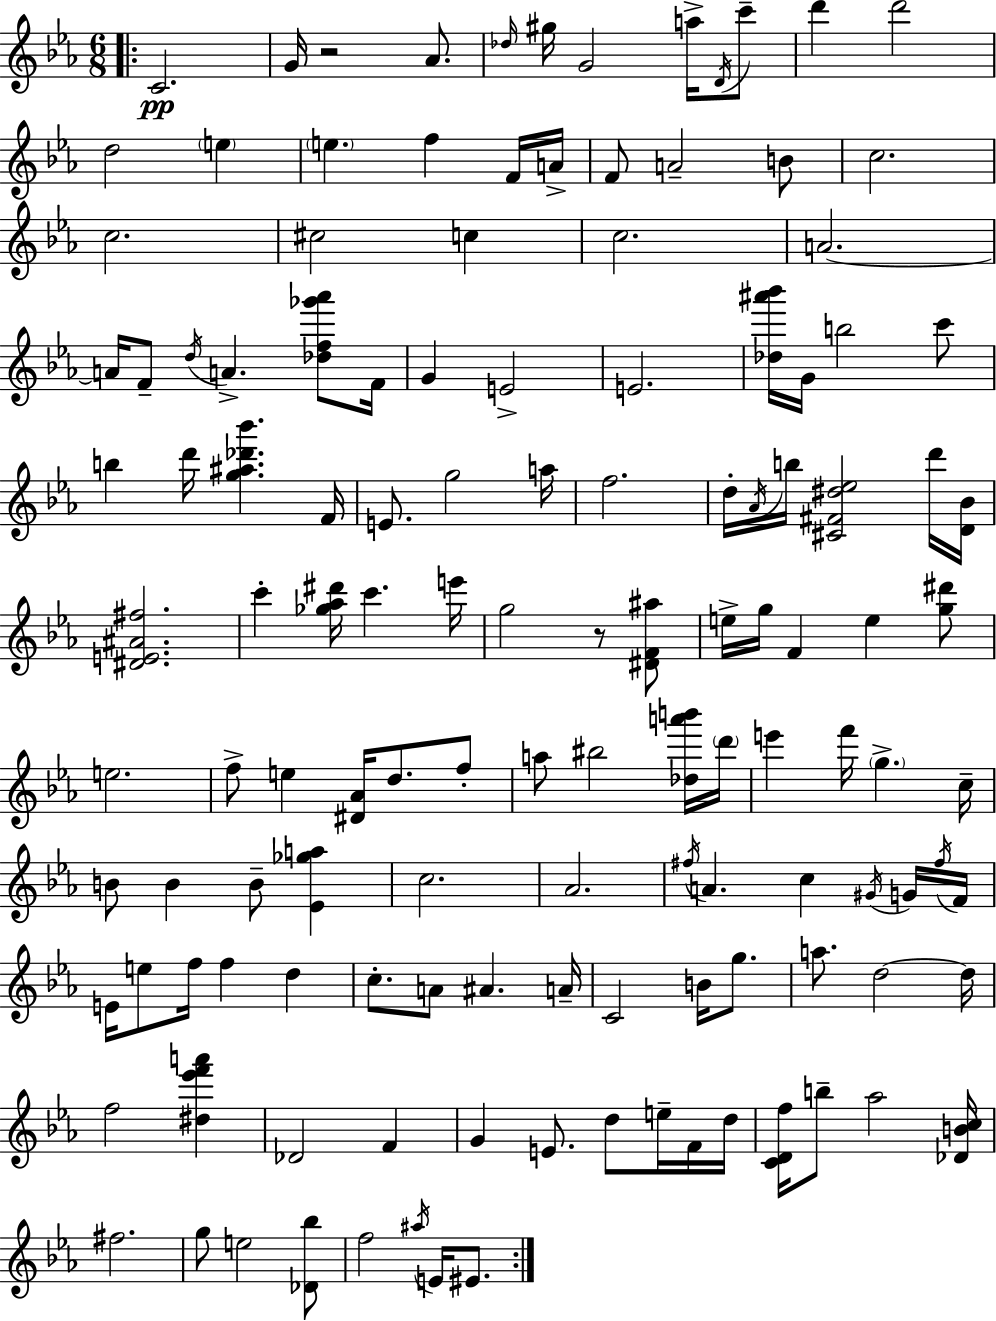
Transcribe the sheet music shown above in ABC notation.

X:1
T:
M:6/8
L:1/8
K:Cm
|: !pp!C6 | G/2 z4 A3/2 | {_d/2} ^g/2 =G4 !accent!=a/2 {/=D/2} !tenuto!c' | d'2 d'4 |
d4 =e2 | =e3 f2 F/2 !accent!=A/2 | F !tenuto!=A4 =B | c6 |
c6 | ^c4 =c2 | c6 | =A6- |
=A/2 !tenuto!F {/d/2} !accent!=A3 [_df_g'_a'] F/2 | G2 !accent!=E4 | =E6 | [_d^a'b']/2 G/2 =b4 c' |
=b2 d'/2 [g^a_d'_b']3 F/2 | =E3/2 g4 =a/2 | f6 | .d/2 {/A/2} =b/2 [^C^F^de]4 =d'/2 [=D_B]/2 |
[^D=E^A^f]6 | .c'2 [_ga^d']/2 c'3 =e'/2 | g4 z [^DF^a] | !accent!=e/2 g/2 F2 =e2 [g^d'] |
=e6 | !accent!f =e2 [^DA]/2 =d3/2 .f | =a ^b4 [_d=a'=b']/2 =d'/2 | =e'2 f'/2 !accent!g3 !tenuto!c/2 |
=B =B2 !tenuto!=B [E_g=a]2 | c6 | A6 | {/^f/2} =A3 c2 {/^G/2} =G/2 {/^f/2} =F/2 |
=E/2 =e f/2 f2 d2 | .c3/2 =A ^A3 !tenuto!=A/2 | C4 =B/2 g3/2 | =a3/2 d4- d/2 |
f4 [^de'f'=a']2 | _D4 F2 | G2 =E3/2 d !tenuto!=e/2 F/2 d/2 | [CDf]/2 !tenuto!=b a4 [_D=Bc]/2 |
^f6 | g =e4 [_Db] | f4 {/^a/2} =E/2 ^E3/2 :|